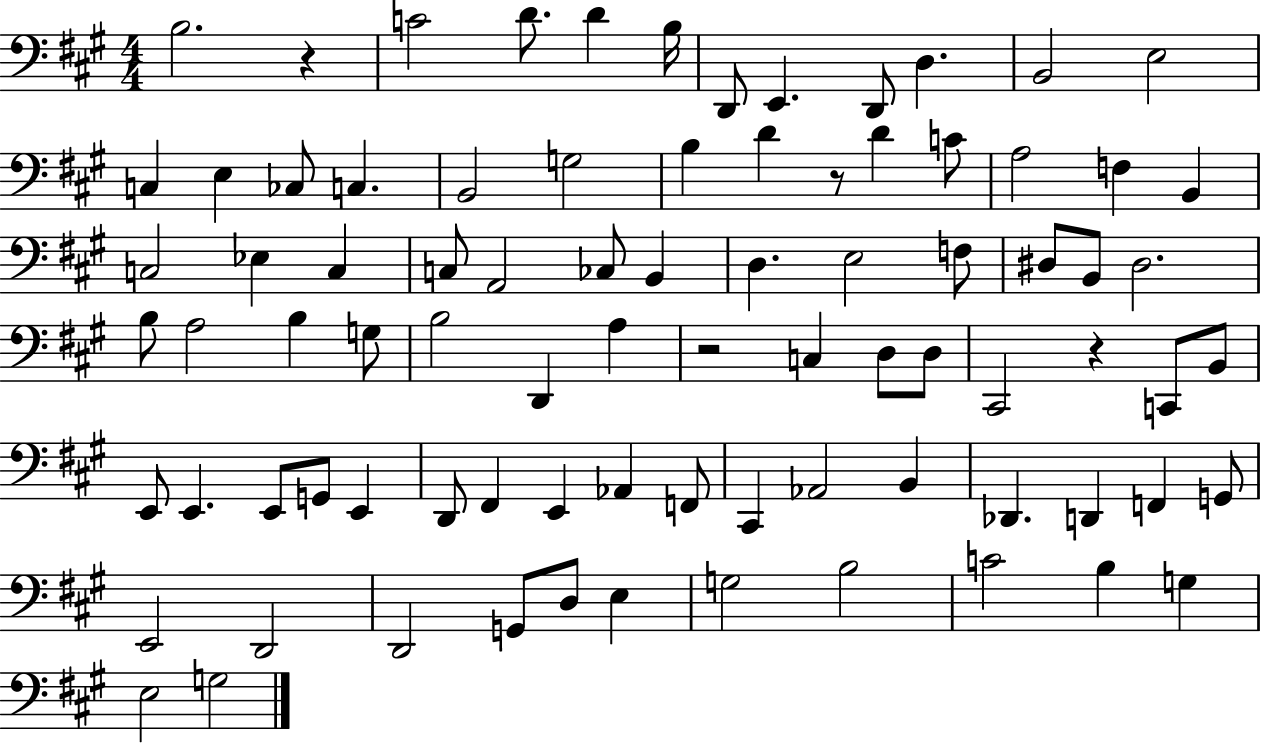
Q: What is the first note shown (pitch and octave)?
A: B3